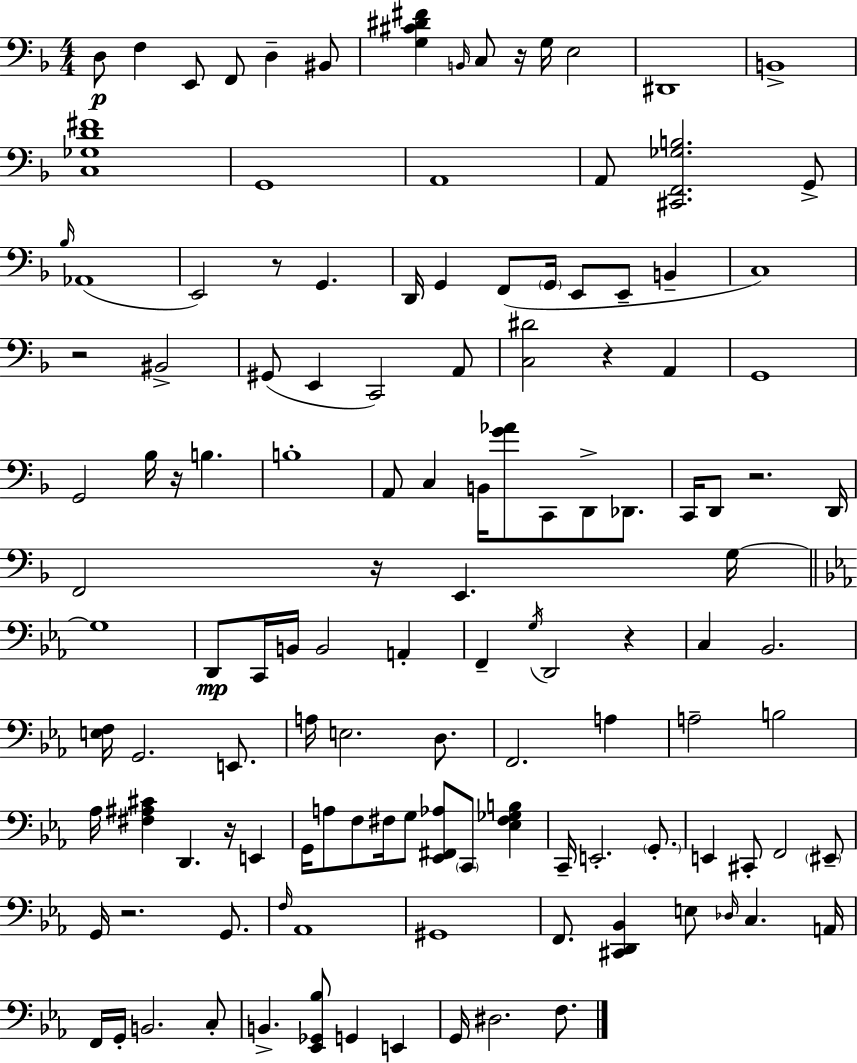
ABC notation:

X:1
T:
M:4/4
L:1/8
K:Dm clef=bass
!p!D, F,2 E,, F,, !tenuto!D,2 ^B,, | [G,^C^D^F]2 {=B,,/2} =C, z/2 G,/2 E,4 | ^D,,8 | !accent!=B,,8 |
[C,_G,D^F]8 | G,,8 | A,,8 | A,, [^C,,F,,_G,=B,]6 !accent!=G,, |
{B,/2} (_A,,8 | E,,4) z G,,3 | D,,/2 G,,2 (F,, G,,/2 E,, !tenuto!E,, !tenuto!=B,,2 | C,8) |
z4 !accent!^B,,4 | (^G,, E,,2 C,,4) A,, | [C,^D]4 z2 A,,2 | G,,8 |
G,,4 B,/2 z/2 =B,3 | .=B,8 | A,, C,2 =B,,/2 [G_A] C,, !accent!D,, _D,,3/2 | C,,/2 D,, z6 D,,/2 |
F,,4 z/2 E,,3 G,/2- ||
K:Eb clef=bass
G,8 | !mp!D,, C,,/2 =B,,/2 =B,,4 .=A,,2 | !tenuto!F,,2 {/G,/2} D,,4 z2 | C,2 B,,6 |
[=E,F,]/2 G,,6 =E,,3/2 | =A,/2 =E,6 D,3/2 | F,,6 =A,2 | !tenuto!=A,4 =B,4 |
A,/2 [^F,^A,^C]2 D,,3 z/2 =E,,2 | G,,/2 =A, F, ^F,/2 G, [E,,^F,,_A,] C,, [E,^F,_G,=B,]2 | !tenuto!C,,/2 .=E,,6 .G,,3/2 | =E,,2 .^C,, F,,4 !tenuto!^E,, |
G,,/2 z6 G,,3/2 | {F,/2} A,,8 | ^G,,8 | F,,3/2 [^C,,D,,B,,]2 =E, {_D,/2} =C,3 =A,,/2 |
F,,/2 .G,,/2 =B,,6 .C, | !accent!=B,,3 [E,,_G,,_B,] =G,,2 =E,,2 | G,,/2 ^D,6 F,3/2 |]